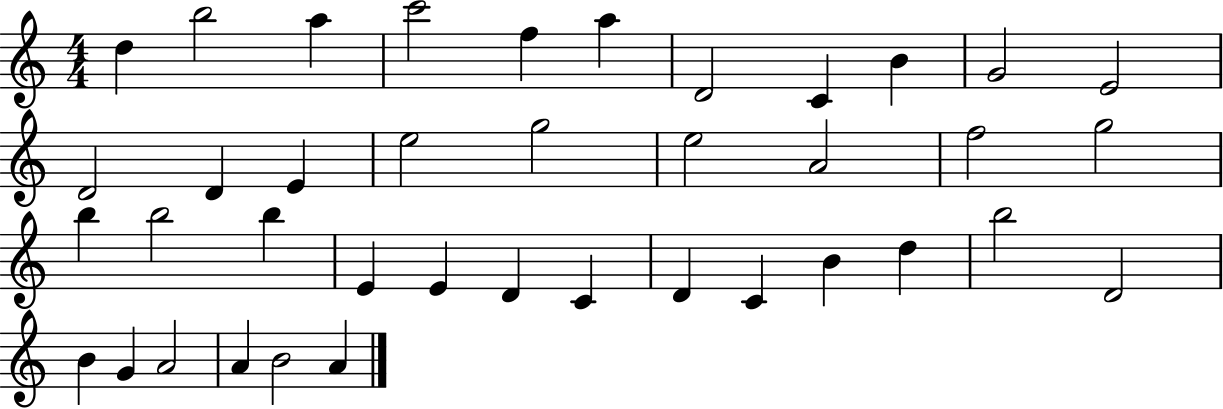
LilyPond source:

{
  \clef treble
  \numericTimeSignature
  \time 4/4
  \key c \major
  d''4 b''2 a''4 | c'''2 f''4 a''4 | d'2 c'4 b'4 | g'2 e'2 | \break d'2 d'4 e'4 | e''2 g''2 | e''2 a'2 | f''2 g''2 | \break b''4 b''2 b''4 | e'4 e'4 d'4 c'4 | d'4 c'4 b'4 d''4 | b''2 d'2 | \break b'4 g'4 a'2 | a'4 b'2 a'4 | \bar "|."
}